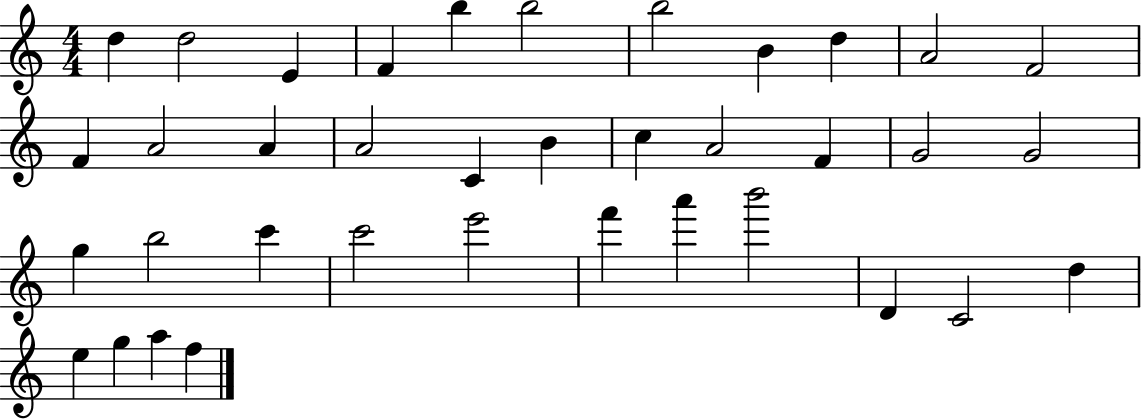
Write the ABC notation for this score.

X:1
T:
M:4/4
L:1/8
K:C
d2 d4 E2 | F2 b2 b4 | b4 B2 d2 | A4 F4 |
F2 A4 A2 | A4 C2 B2 | c2 A4 F2 | G4 G4 |
g2 b4 c'2 | c'4 e'4 | f'2 a'2 b'4 | D2 C4 d2 |
e2 g2 a2 f2 |]